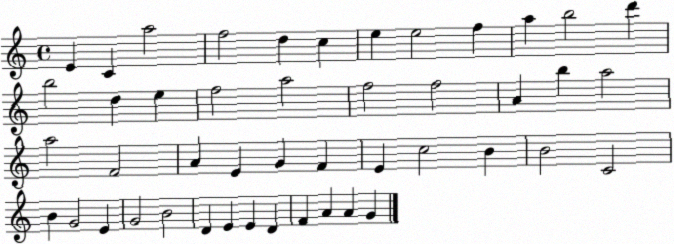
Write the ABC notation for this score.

X:1
T:
M:C
L:1/8
K:C
E2 C2 a4 | f4 d2 c2 | e2 e4 f2 | a2 b4 d'2 |
b4 d2 e2 | f4 a4 | f4 f4 | A2 b2 a4 |
a4 F4 | A2 E2 G2 F2 | E2 c4 B2 | B4 C4 |
B2 G4 E2 | G4 B4 | D2 E2 E2 D2 | F2 A2 A2 G2 |]